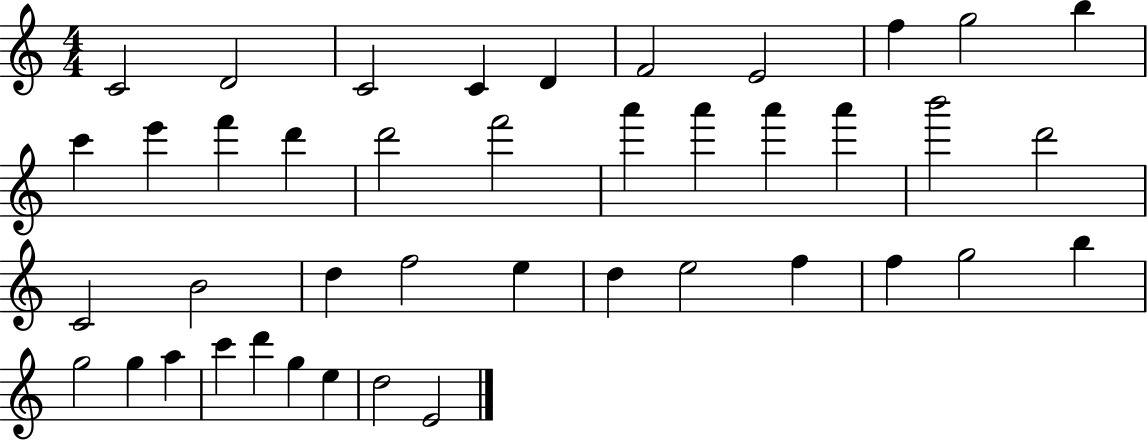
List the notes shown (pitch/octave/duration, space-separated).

C4/h D4/h C4/h C4/q D4/q F4/h E4/h F5/q G5/h B5/q C6/q E6/q F6/q D6/q D6/h F6/h A6/q A6/q A6/q A6/q B6/h D6/h C4/h B4/h D5/q F5/h E5/q D5/q E5/h F5/q F5/q G5/h B5/q G5/h G5/q A5/q C6/q D6/q G5/q E5/q D5/h E4/h